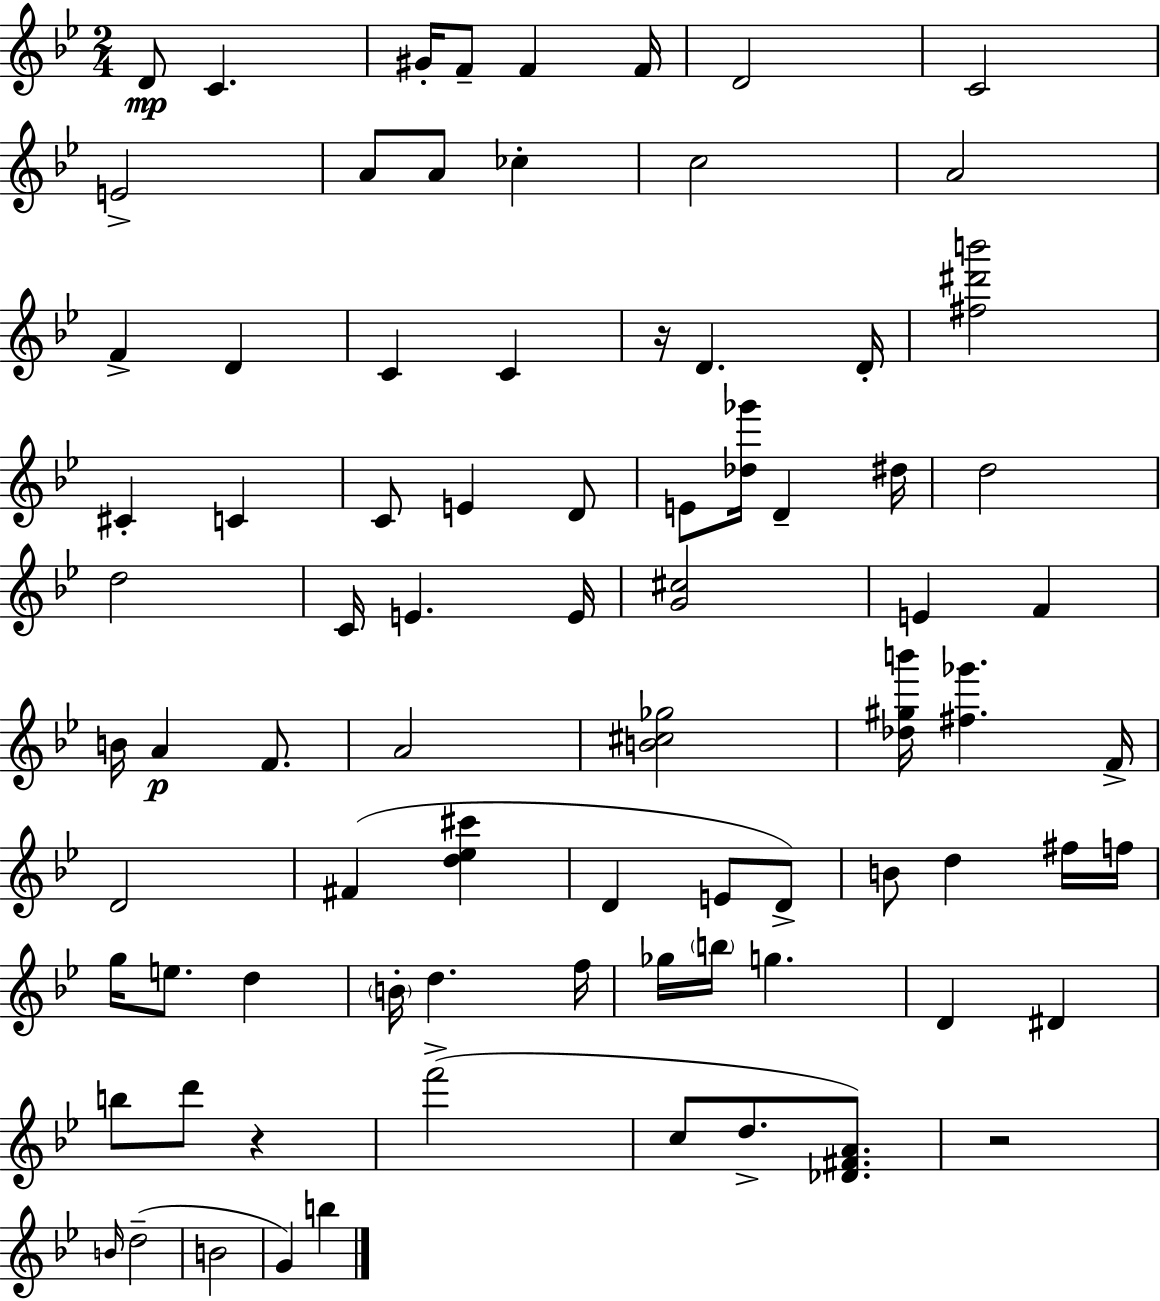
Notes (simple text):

D4/e C4/q. G#4/s F4/e F4/q F4/s D4/h C4/h E4/h A4/e A4/e Cb5/q C5/h A4/h F4/q D4/q C4/q C4/q R/s D4/q. D4/s [F#5,D#6,B6]/h C#4/q C4/q C4/e E4/q D4/e E4/e [Db5,Gb6]/s D4/q D#5/s D5/h D5/h C4/s E4/q. E4/s [G4,C#5]/h E4/q F4/q B4/s A4/q F4/e. A4/h [B4,C#5,Gb5]/h [Db5,G#5,B6]/s [F#5,Gb6]/q. F4/s D4/h F#4/q [D5,Eb5,C#6]/q D4/q E4/e D4/e B4/e D5/q F#5/s F5/s G5/s E5/e. D5/q B4/s D5/q. F5/s Gb5/s B5/s G5/q. D4/q D#4/q B5/e D6/e R/q F6/h C5/e D5/e. [Db4,F#4,A4]/e. R/h {B4/s} D5/h B4/h G4/q B5/q